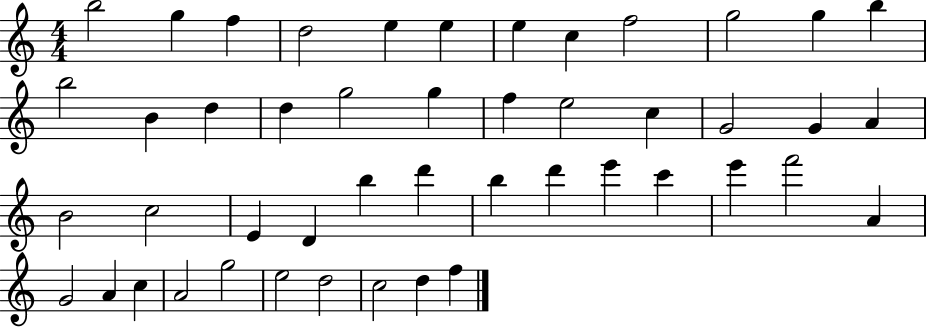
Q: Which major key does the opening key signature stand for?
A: C major